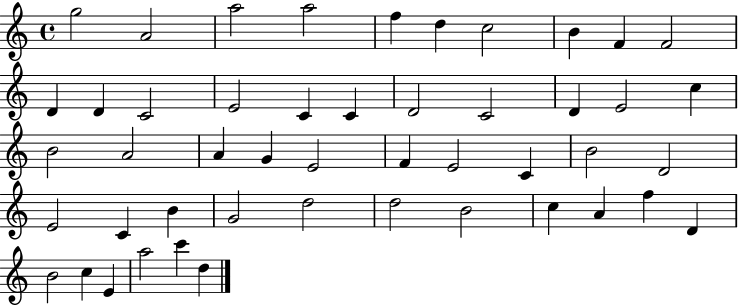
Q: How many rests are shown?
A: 0